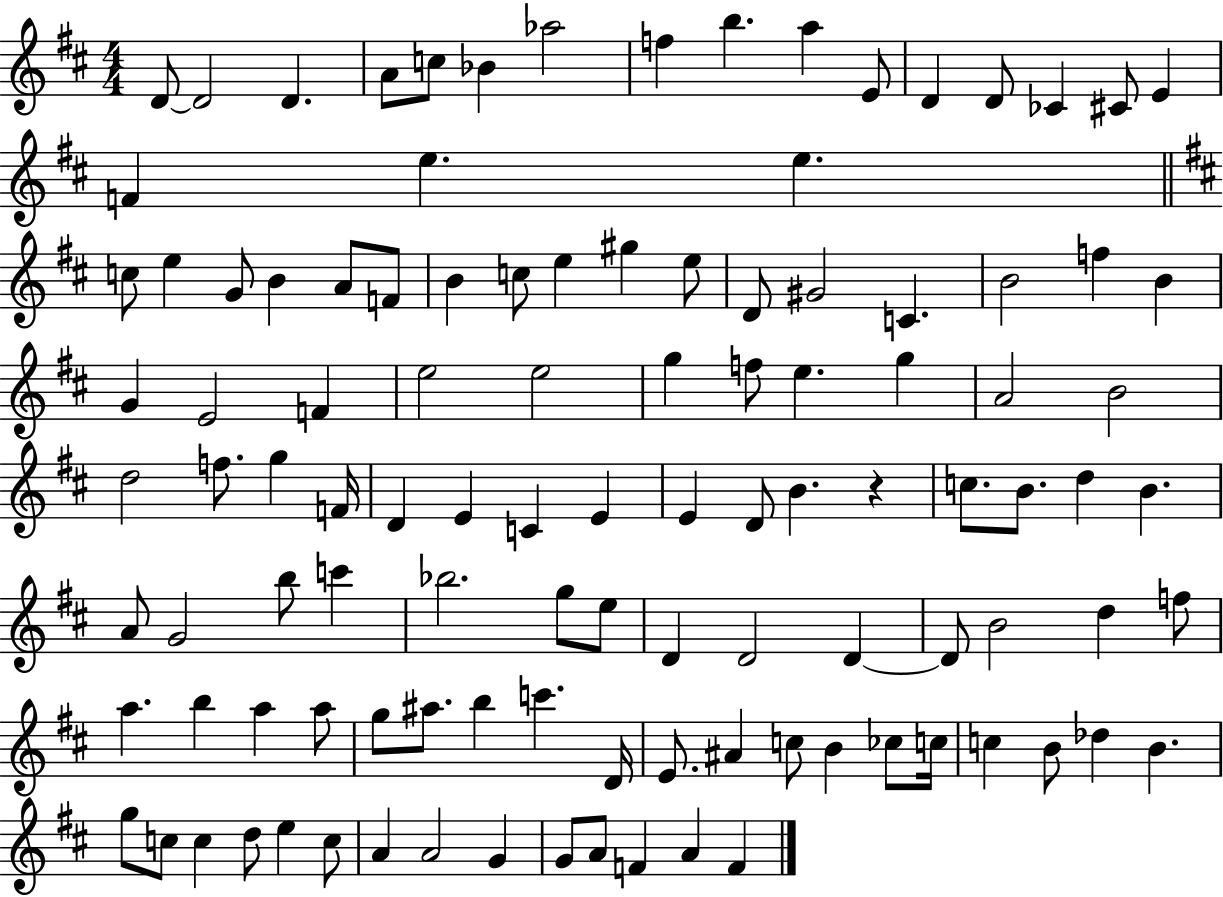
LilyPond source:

{
  \clef treble
  \numericTimeSignature
  \time 4/4
  \key d \major
  d'8~ d'2 d'4. | a'8 c''8 bes'4 aes''2 | f''4 b''4. a''4 e'8 | d'4 d'8 ces'4 cis'8 e'4 | \break f'4 e''4. e''4. | \bar "||" \break \key b \minor c''8 e''4 g'8 b'4 a'8 f'8 | b'4 c''8 e''4 gis''4 e''8 | d'8 gis'2 c'4. | b'2 f''4 b'4 | \break g'4 e'2 f'4 | e''2 e''2 | g''4 f''8 e''4. g''4 | a'2 b'2 | \break d''2 f''8. g''4 f'16 | d'4 e'4 c'4 e'4 | e'4 d'8 b'4. r4 | c''8. b'8. d''4 b'4. | \break a'8 g'2 b''8 c'''4 | bes''2. g''8 e''8 | d'4 d'2 d'4~ | d'8 b'2 d''4 f''8 | \break a''4. b''4 a''4 a''8 | g''8 ais''8. b''4 c'''4. d'16 | e'8. ais'4 c''8 b'4 ces''8 c''16 | c''4 b'8 des''4 b'4. | \break g''8 c''8 c''4 d''8 e''4 c''8 | a'4 a'2 g'4 | g'8 a'8 f'4 a'4 f'4 | \bar "|."
}